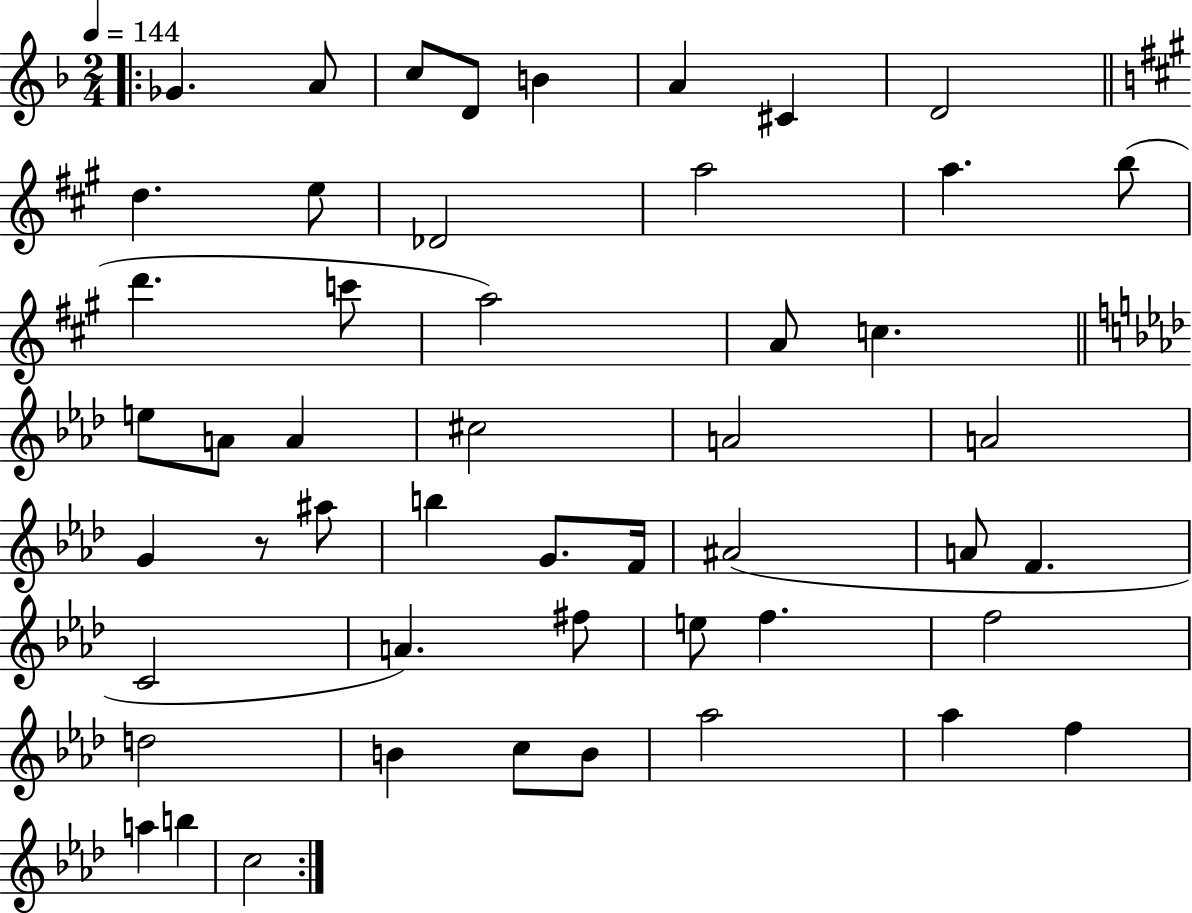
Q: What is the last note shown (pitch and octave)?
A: C5